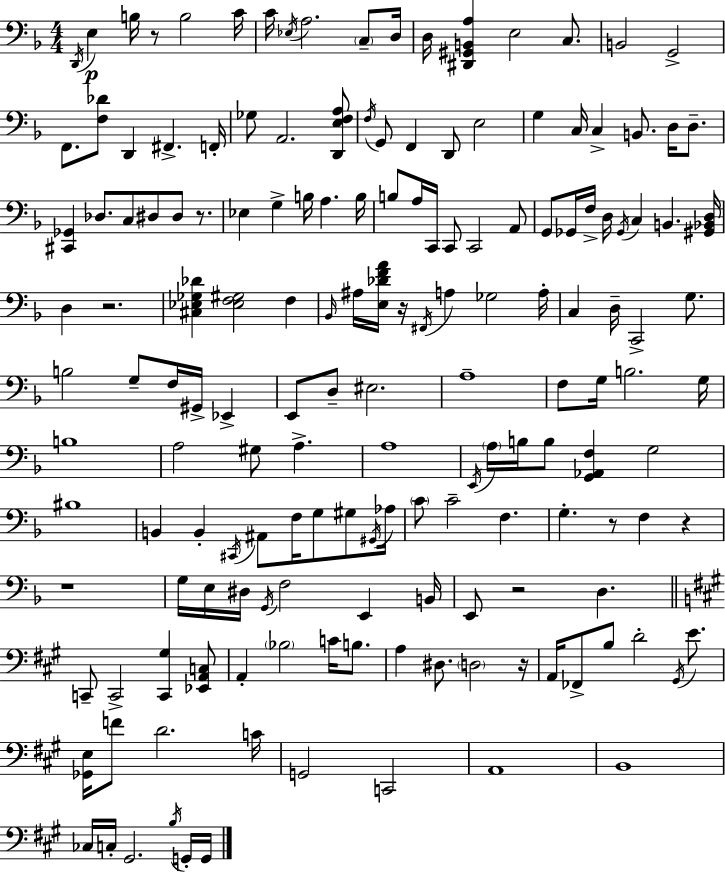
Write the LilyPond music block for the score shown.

{
  \clef bass
  \numericTimeSignature
  \time 4/4
  \key f \major
  \acciaccatura { d,16 }\p e4 b16 r8 b2 c'16 | c'16 \acciaccatura { ees16 } a2. \parenthesize c8-- d16 | d16 <dis, gis, b, a>4 e2 c8. | b,2 g,2-> | \break f,8. <f des'>8 d,4 fis,4.-> f,16-. | ges8 a,2. <d, e f a>8 | \acciaccatura { f16 } g,8 f,4 d,8 e2 | g4 c16 c4-> b,8. d16 d8.-- | \break <cis, ges,>4 des8. c8 dis8 dis8 r8. | ees4 g4-> b16 a4. b16 | b8 a16 c,16 c,8 c,2 a,8 | g,8 ges,16 f16-> d16 \acciaccatura { ges,16 } c4 b,4. <gis, bes, d>16 | \break d4 r2. | <cis ees ges des'>4 <ees f gis>2 f4 | \grace { bes,16 } ais16 <e des' f' a'>16 r16 \acciaccatura { fis,16 } a4 ges2 a16-. | c4 d16-- c,2-> g8. | \break b2 g8-- f16 gis,16-> ees,4-> | e,8 d8-- eis2. | a1-- | f8 g16 b2. g16 | \break b1 | a2 gis8 a4.-> | a1 | \acciaccatura { e,16 } \parenthesize a16 b16 b8 <g, aes, f>4 g2 | \break bis1 | b,4 b,4-. \acciaccatura { cis,16 } ais,8 f16 g8 gis8 \acciaccatura { gis,16 } aes16 | \parenthesize c'8 c'2-- f4. | g4.-. r8 f4 r4 | \break r1 | g16 e16 dis16 \acciaccatura { g,16 } f2 e,4 b,16 | e,8 r2 d4. | \bar "||" \break \key a \major c,8-- c,2-> <c, gis>4 <ees, a, c>8 | a,4-. \parenthesize bes2 c'16 b8. | a4 dis8. \parenthesize d2 r16 | a,16 fes,8-> b8 d'2-. \acciaccatura { gis,16 } e'8. | \break <ges, e>16 f'8 d'2. c'16 | g,2 c,2 | a,1 | b,1 | \break ces16 c16-. gis,2. \acciaccatura { b16 } g,16-. g,16 | \bar "|."
}